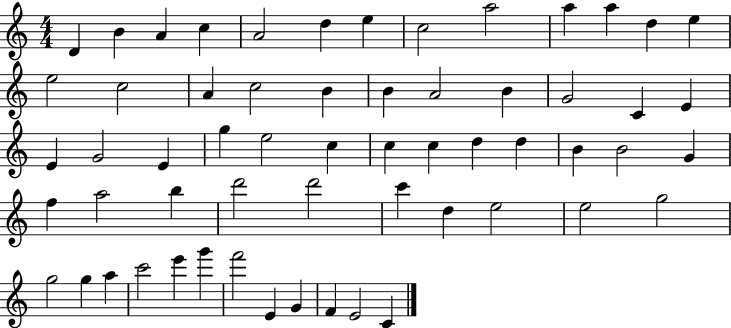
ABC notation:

X:1
T:
M:4/4
L:1/8
K:C
D2 B2 A2 c2 | A4 d2 e2 | c4 a4 | a2 a2 d2 e2 |
e4 c4 | A2 c4 B2 | B2 A4 B2 | G4 C2 E2 |
E2 G4 E2 | g2 e4 c2 | c2 c2 d2 d2 | B2 B4 G2 |
f2 a4 b2 | d'4 d'4 | c'2 d2 e4 | e4 g4 |
g4 g2 a2 | c'4 e'2 g'2 | f'4 E2 G2 | F2 E4 C2 |]